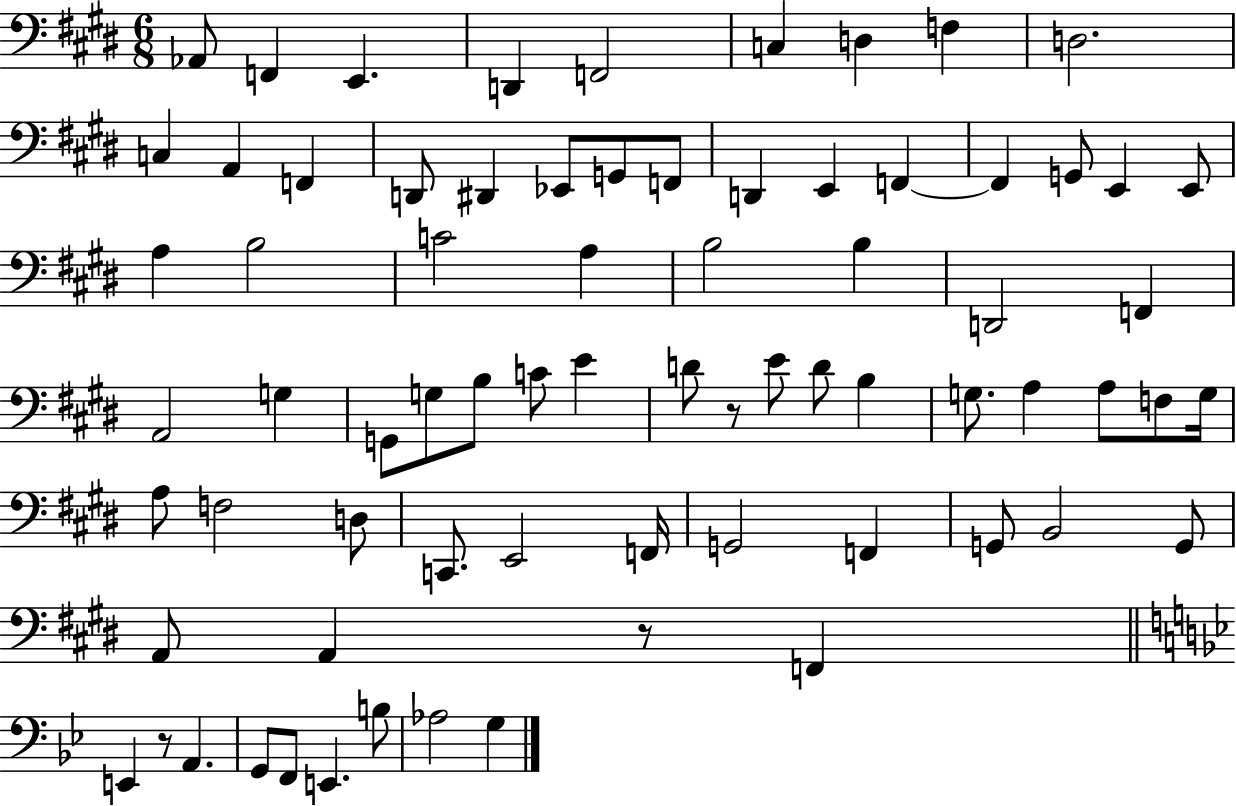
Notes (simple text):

Ab2/e F2/q E2/q. D2/q F2/h C3/q D3/q F3/q D3/h. C3/q A2/q F2/q D2/e D#2/q Eb2/e G2/e F2/e D2/q E2/q F2/q F2/q G2/e E2/q E2/e A3/q B3/h C4/h A3/q B3/h B3/q D2/h F2/q A2/h G3/q G2/e G3/e B3/e C4/e E4/q D4/e R/e E4/e D4/e B3/q G3/e. A3/q A3/e F3/e G3/s A3/e F3/h D3/e C2/e. E2/h F2/s G2/h F2/q G2/e B2/h G2/e A2/e A2/q R/e F2/q E2/q R/e A2/q. G2/e F2/e E2/q. B3/e Ab3/h G3/q